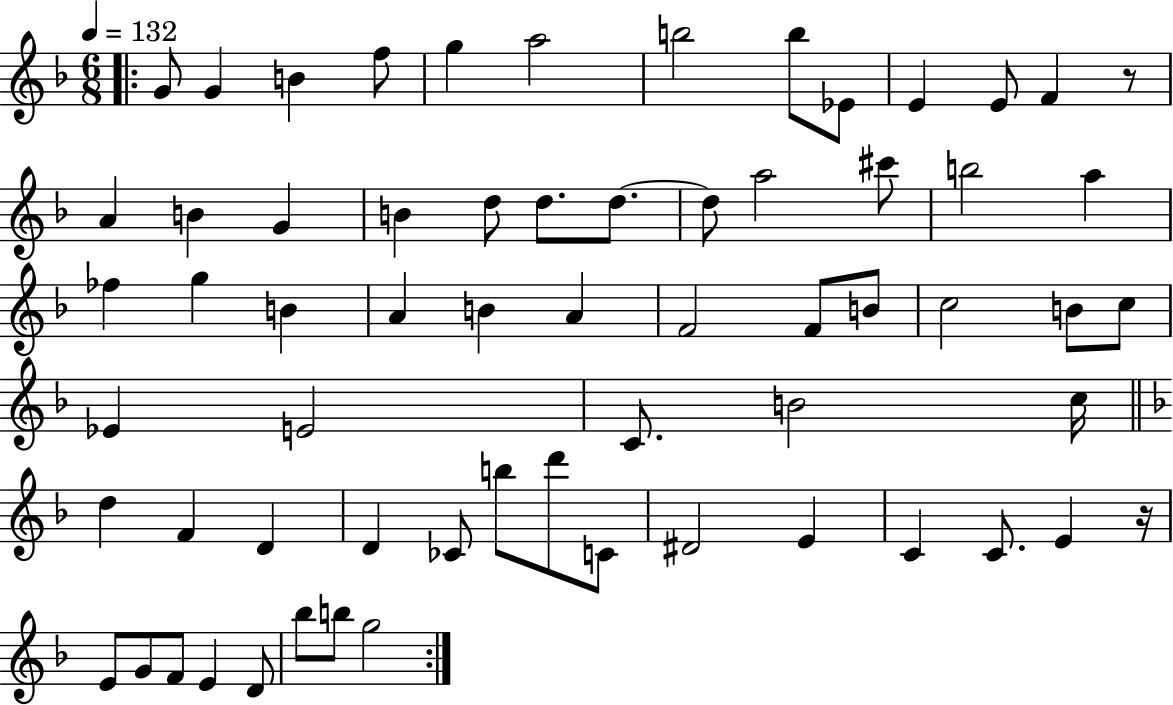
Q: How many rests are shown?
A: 2